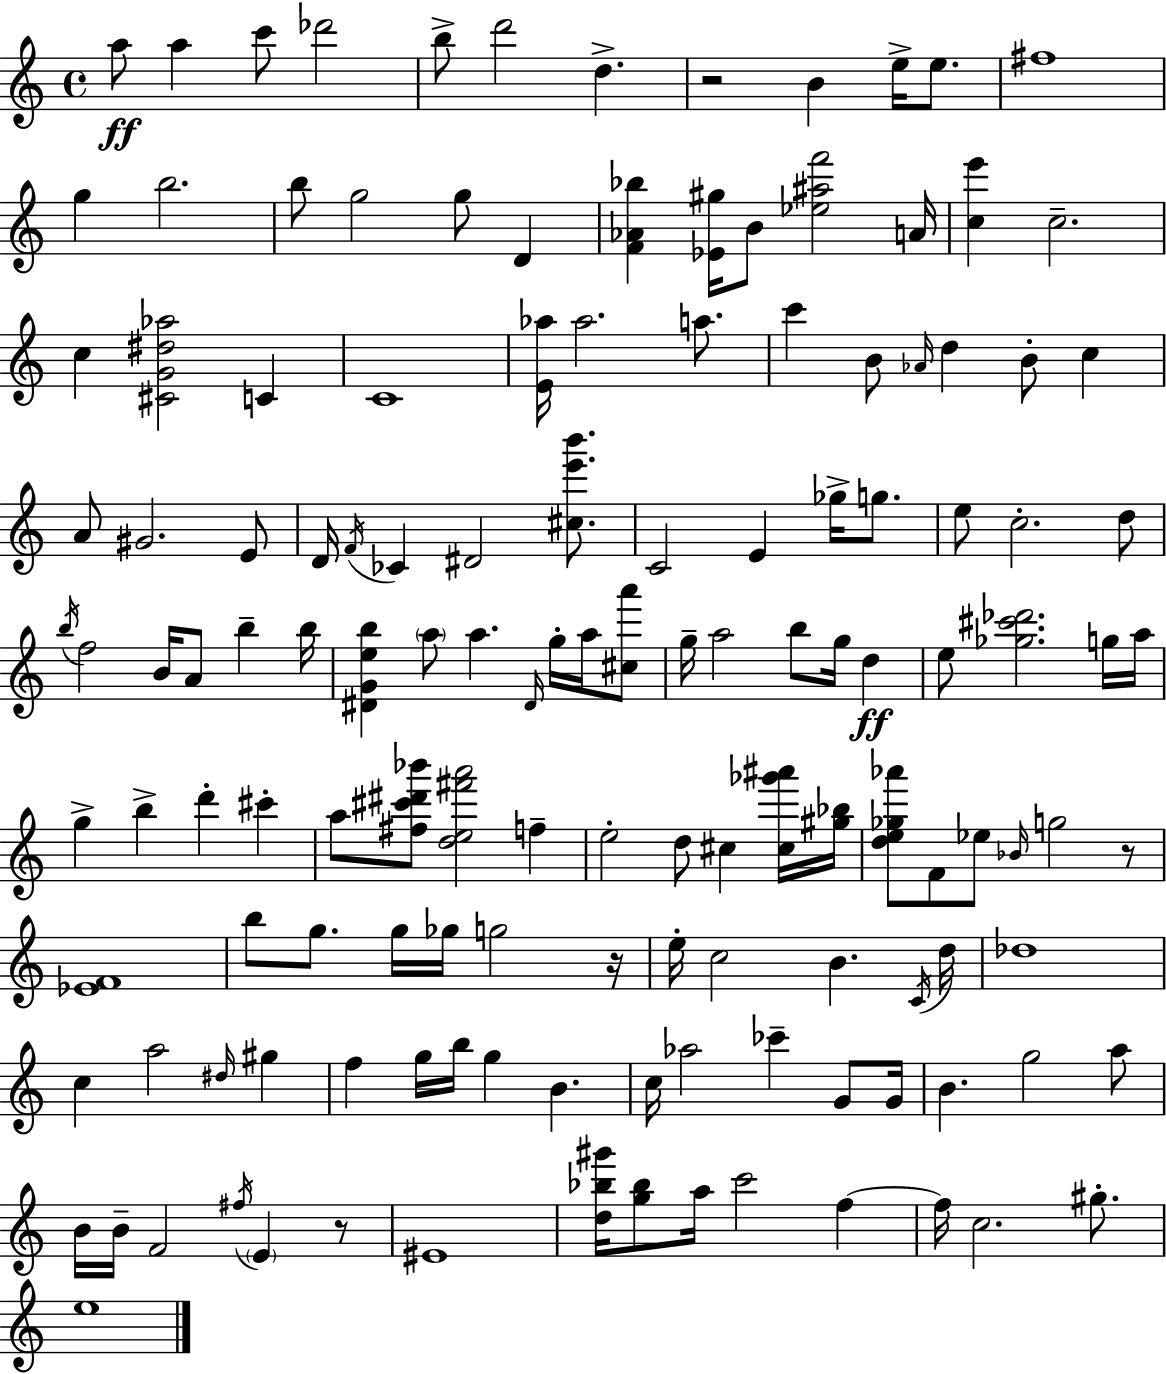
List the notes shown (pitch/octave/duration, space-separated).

A5/e A5/q C6/e Db6/h B5/e D6/h D5/q. R/h B4/q E5/s E5/e. F#5/w G5/q B5/h. B5/e G5/h G5/e D4/q [F4,Ab4,Bb5]/q [Eb4,G#5]/s B4/e [Eb5,A#5,F6]/h A4/s [C5,E6]/q C5/h. C5/q [C#4,G4,D#5,Ab5]/h C4/q C4/w [E4,Ab5]/s Ab5/h. A5/e. C6/q B4/e {Ab4/s} D5/q B4/e C5/q A4/e G#4/h. E4/e D4/s {F4/s} Cb4/q D#4/h [C#5,E6,B6]/e. C4/h E4/q Gb5/s G5/e. E5/e C5/h. D5/e {B5/s} F5/h B4/s A4/e B5/q B5/s [D#4,G4,E5,B5]/q A5/e A5/q. {D#4/s} G5/s A5/s [C#5,A6]/e G5/s A5/h B5/e G5/s D5/q E5/e [Gb5,C#6,Db6]/h. G5/s A5/s G5/q B5/q D6/q C#6/q A5/e [F#5,C#6,D#6,Bb6]/e [D5,E5,F#6,A6]/h F5/q E5/h D5/e C#5/q [C#5,Gb6,A#6]/s [G#5,Bb5]/s [D5,E5,Gb5,Ab6]/e F4/e Eb5/e {Bb4/s} G5/h R/e [Eb4,F4]/w B5/e G5/e. G5/s Gb5/s G5/h R/s E5/s C5/h B4/q. {C4/s} D5/s Db5/w C5/q A5/h {D#5/s} G#5/q F5/q G5/s B5/s G5/q B4/q. C5/s Ab5/h Cb6/q G4/e G4/s B4/q. G5/h A5/e B4/s B4/s F4/h {F#5/s} E4/q R/e E#4/w [D5,Bb5,G#6]/s [G5,Bb5]/e A5/s C6/h F5/q F5/s C5/h. G#5/e. E5/w